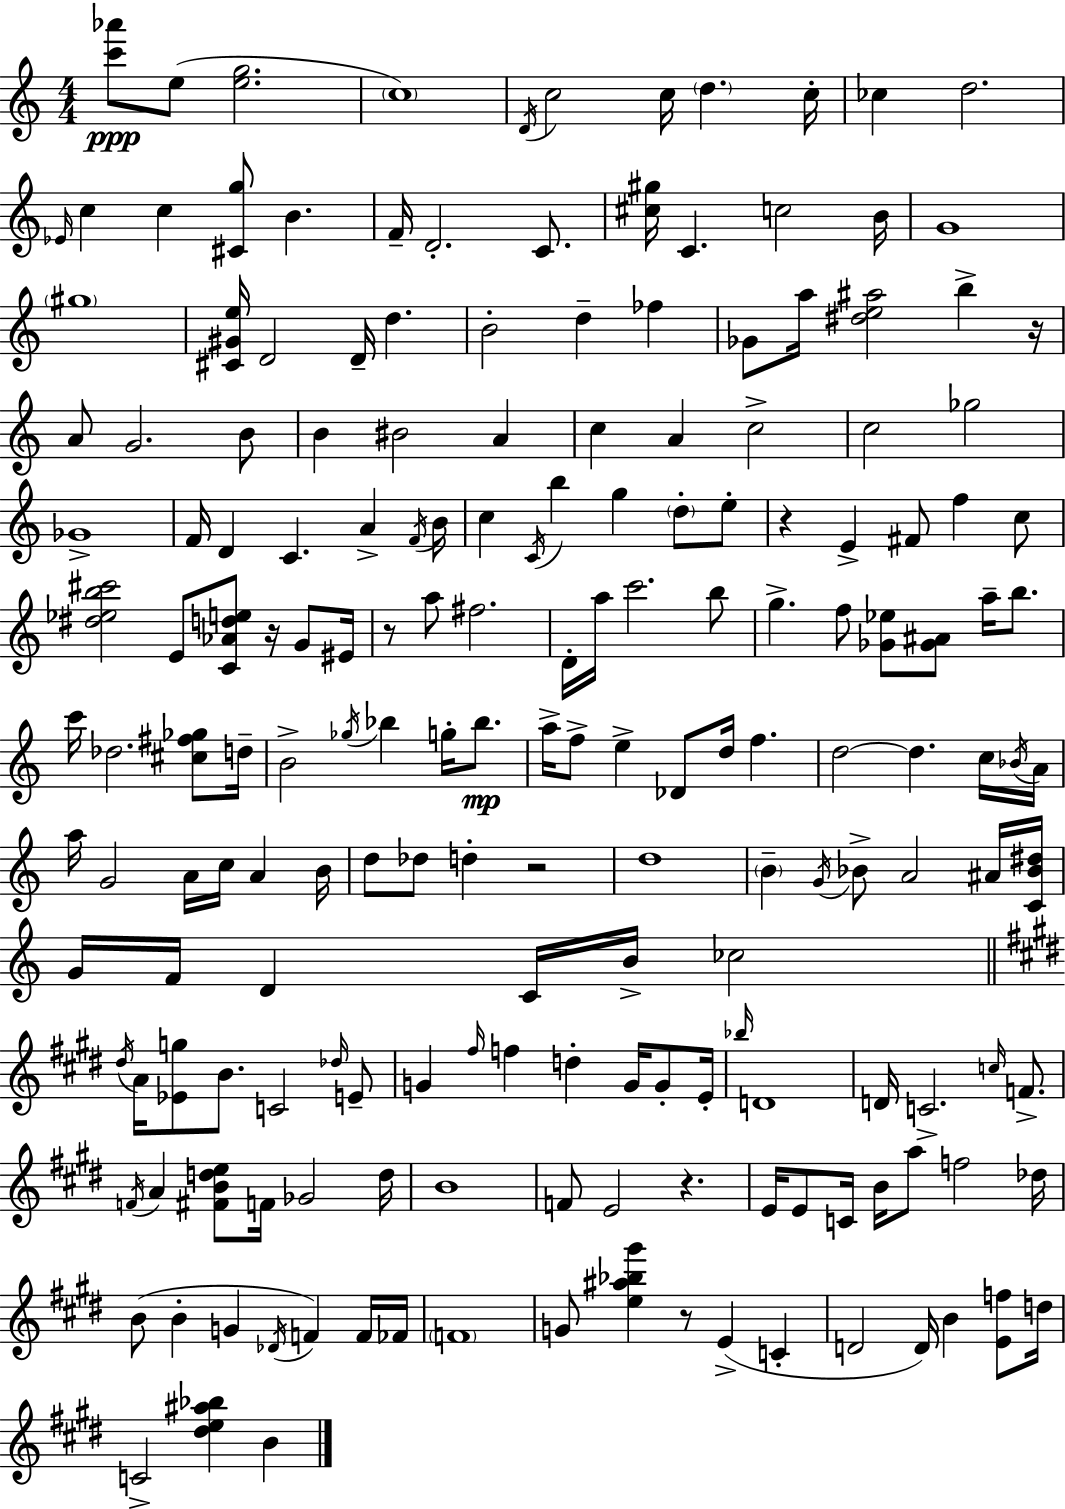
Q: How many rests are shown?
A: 7